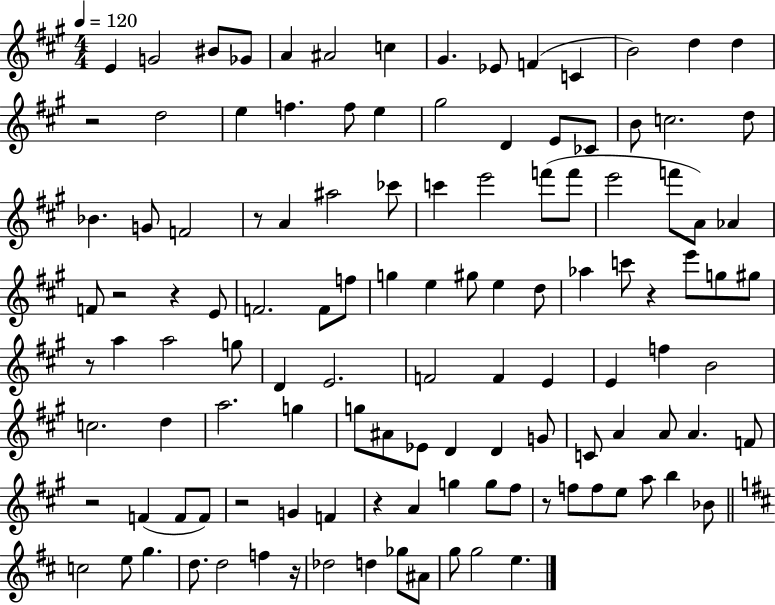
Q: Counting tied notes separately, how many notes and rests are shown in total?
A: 120